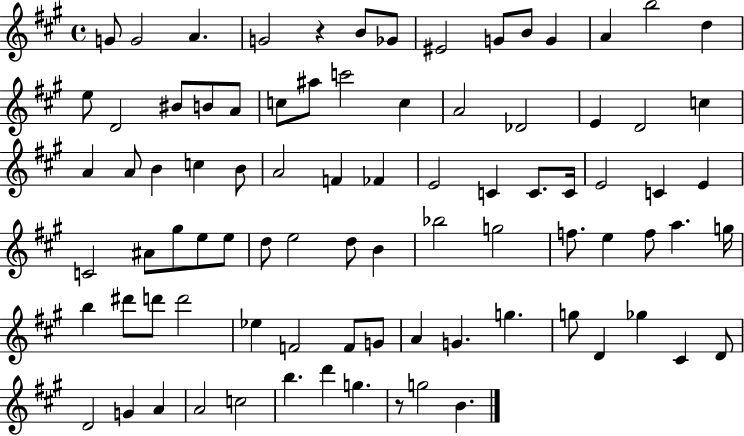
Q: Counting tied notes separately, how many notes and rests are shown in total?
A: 86